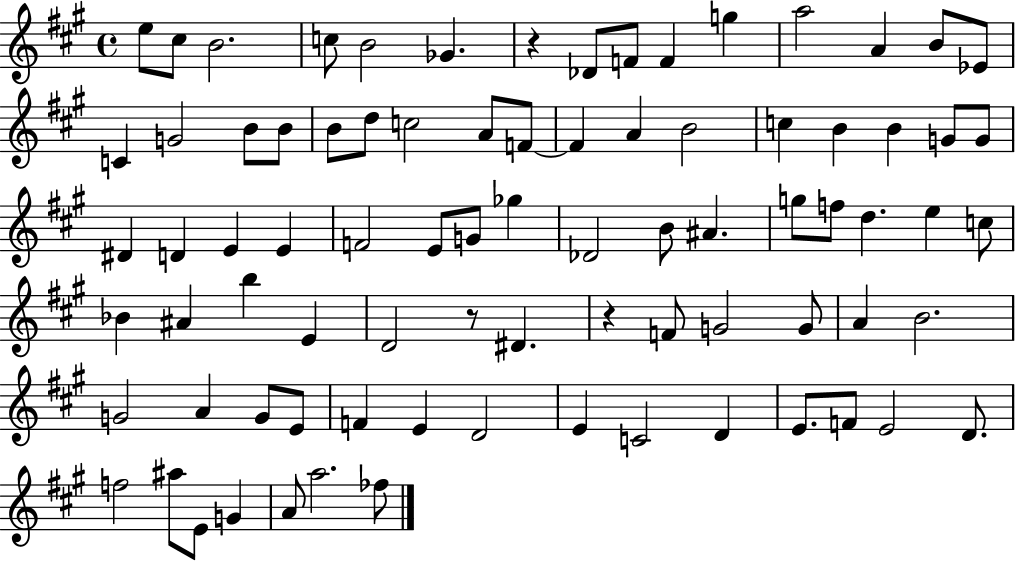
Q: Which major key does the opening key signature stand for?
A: A major